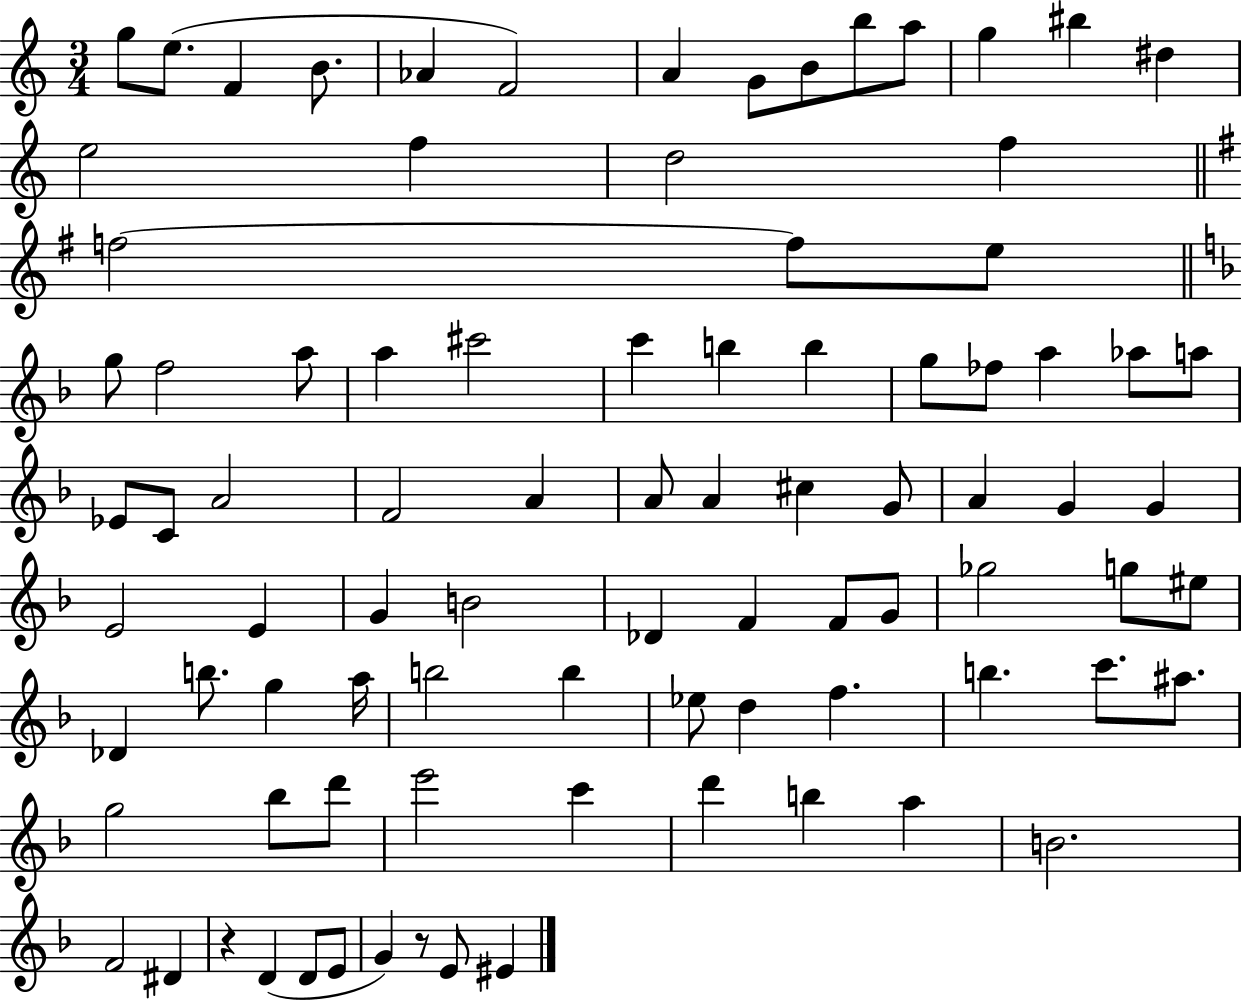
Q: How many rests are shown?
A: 2